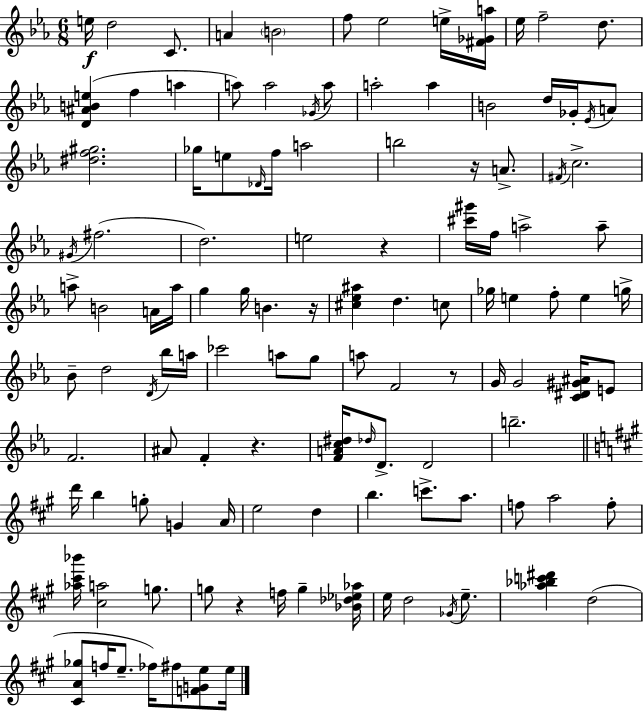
E5/s D5/h C4/e. A4/q B4/h F5/e Eb5/h E5/s [F#4,Gb4,A5]/s Eb5/s F5/h D5/e. [D4,A#4,B4,E5]/q F5/q A5/q A5/e A5/h {Gb4/s} A5/e A5/h A5/q B4/h D5/s Gb4/s {Eb4/s} A4/e [D#5,F5,G#5]/h. Gb5/s E5/e {Db4/s} F5/s A5/h B5/h R/s A4/e. {F#4/s} C5/h. {G#4/s} F#5/h. D5/h. E5/h R/q [C#6,G#6]/s F5/s A5/h A5/e A5/e B4/h A4/s A5/s G5/q G5/s B4/q. R/s [C#5,Eb5,A#5]/q D5/q. C5/e Gb5/s E5/q F5/e E5/q G5/s Bb4/e D5/h {D4/s} Bb5/s A5/s Cb6/h A5/e G5/e A5/e F4/h R/e G4/s G4/h [C4,D#4,G#4,A#4]/s E4/e F4/h. A#4/e F4/q R/q. [F4,A4,C5,D#5]/s {Db5/s} D4/e. D4/h B5/h. D6/s B5/q G5/e G4/q A4/s E5/h D5/q B5/q. C6/e. A5/e. F5/e A5/h F5/e [Ab5,C#6,Bb6]/s [C#5,A5]/h G5/e. G5/e R/q F5/s G5/q [Bb4,Db5,Eb5,Ab5]/s E5/s D5/h {Gb4/s} E5/e. [Ab5,Bb5,C6,D#6]/q D5/h [C#4,A4,Gb5]/e F5/s E5/e. Fb5/s F#5/e [F4,G4,E5]/e E5/s